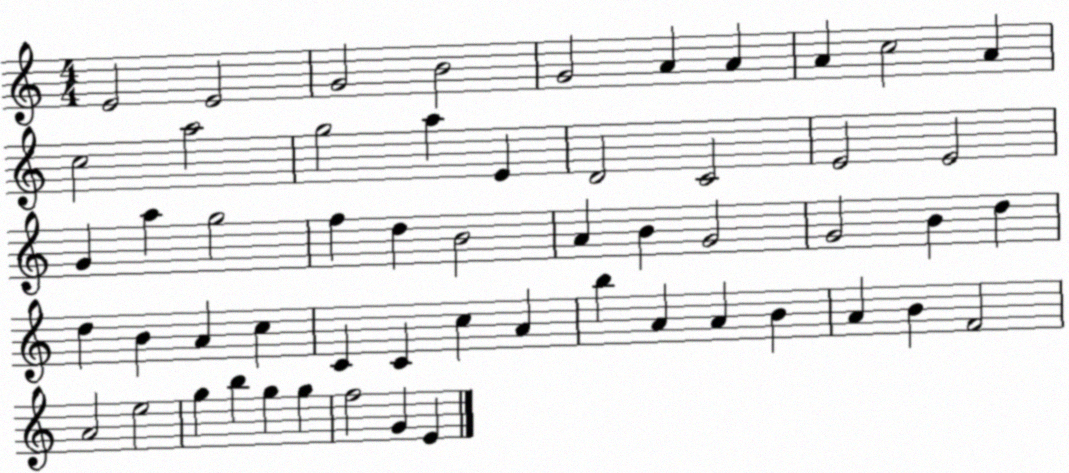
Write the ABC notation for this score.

X:1
T:
M:4/4
L:1/8
K:C
E4 E4 | G4 B4 | G4 A2 A2 | A2 c4 A2 |
c4 a4 | g4 a2 E2 | D4 C4 | E4 E4 |
G2 a2 g4 | f2 d2 B4 | A2 B2 G4 | G4 B2 d2 |
d2 B2 A2 c2 | C2 C2 c2 A2 | b2 A2 A2 B2 | A2 B2 F4 |
A4 e4 | g2 b2 g2 g2 | f4 G2 E2 |]